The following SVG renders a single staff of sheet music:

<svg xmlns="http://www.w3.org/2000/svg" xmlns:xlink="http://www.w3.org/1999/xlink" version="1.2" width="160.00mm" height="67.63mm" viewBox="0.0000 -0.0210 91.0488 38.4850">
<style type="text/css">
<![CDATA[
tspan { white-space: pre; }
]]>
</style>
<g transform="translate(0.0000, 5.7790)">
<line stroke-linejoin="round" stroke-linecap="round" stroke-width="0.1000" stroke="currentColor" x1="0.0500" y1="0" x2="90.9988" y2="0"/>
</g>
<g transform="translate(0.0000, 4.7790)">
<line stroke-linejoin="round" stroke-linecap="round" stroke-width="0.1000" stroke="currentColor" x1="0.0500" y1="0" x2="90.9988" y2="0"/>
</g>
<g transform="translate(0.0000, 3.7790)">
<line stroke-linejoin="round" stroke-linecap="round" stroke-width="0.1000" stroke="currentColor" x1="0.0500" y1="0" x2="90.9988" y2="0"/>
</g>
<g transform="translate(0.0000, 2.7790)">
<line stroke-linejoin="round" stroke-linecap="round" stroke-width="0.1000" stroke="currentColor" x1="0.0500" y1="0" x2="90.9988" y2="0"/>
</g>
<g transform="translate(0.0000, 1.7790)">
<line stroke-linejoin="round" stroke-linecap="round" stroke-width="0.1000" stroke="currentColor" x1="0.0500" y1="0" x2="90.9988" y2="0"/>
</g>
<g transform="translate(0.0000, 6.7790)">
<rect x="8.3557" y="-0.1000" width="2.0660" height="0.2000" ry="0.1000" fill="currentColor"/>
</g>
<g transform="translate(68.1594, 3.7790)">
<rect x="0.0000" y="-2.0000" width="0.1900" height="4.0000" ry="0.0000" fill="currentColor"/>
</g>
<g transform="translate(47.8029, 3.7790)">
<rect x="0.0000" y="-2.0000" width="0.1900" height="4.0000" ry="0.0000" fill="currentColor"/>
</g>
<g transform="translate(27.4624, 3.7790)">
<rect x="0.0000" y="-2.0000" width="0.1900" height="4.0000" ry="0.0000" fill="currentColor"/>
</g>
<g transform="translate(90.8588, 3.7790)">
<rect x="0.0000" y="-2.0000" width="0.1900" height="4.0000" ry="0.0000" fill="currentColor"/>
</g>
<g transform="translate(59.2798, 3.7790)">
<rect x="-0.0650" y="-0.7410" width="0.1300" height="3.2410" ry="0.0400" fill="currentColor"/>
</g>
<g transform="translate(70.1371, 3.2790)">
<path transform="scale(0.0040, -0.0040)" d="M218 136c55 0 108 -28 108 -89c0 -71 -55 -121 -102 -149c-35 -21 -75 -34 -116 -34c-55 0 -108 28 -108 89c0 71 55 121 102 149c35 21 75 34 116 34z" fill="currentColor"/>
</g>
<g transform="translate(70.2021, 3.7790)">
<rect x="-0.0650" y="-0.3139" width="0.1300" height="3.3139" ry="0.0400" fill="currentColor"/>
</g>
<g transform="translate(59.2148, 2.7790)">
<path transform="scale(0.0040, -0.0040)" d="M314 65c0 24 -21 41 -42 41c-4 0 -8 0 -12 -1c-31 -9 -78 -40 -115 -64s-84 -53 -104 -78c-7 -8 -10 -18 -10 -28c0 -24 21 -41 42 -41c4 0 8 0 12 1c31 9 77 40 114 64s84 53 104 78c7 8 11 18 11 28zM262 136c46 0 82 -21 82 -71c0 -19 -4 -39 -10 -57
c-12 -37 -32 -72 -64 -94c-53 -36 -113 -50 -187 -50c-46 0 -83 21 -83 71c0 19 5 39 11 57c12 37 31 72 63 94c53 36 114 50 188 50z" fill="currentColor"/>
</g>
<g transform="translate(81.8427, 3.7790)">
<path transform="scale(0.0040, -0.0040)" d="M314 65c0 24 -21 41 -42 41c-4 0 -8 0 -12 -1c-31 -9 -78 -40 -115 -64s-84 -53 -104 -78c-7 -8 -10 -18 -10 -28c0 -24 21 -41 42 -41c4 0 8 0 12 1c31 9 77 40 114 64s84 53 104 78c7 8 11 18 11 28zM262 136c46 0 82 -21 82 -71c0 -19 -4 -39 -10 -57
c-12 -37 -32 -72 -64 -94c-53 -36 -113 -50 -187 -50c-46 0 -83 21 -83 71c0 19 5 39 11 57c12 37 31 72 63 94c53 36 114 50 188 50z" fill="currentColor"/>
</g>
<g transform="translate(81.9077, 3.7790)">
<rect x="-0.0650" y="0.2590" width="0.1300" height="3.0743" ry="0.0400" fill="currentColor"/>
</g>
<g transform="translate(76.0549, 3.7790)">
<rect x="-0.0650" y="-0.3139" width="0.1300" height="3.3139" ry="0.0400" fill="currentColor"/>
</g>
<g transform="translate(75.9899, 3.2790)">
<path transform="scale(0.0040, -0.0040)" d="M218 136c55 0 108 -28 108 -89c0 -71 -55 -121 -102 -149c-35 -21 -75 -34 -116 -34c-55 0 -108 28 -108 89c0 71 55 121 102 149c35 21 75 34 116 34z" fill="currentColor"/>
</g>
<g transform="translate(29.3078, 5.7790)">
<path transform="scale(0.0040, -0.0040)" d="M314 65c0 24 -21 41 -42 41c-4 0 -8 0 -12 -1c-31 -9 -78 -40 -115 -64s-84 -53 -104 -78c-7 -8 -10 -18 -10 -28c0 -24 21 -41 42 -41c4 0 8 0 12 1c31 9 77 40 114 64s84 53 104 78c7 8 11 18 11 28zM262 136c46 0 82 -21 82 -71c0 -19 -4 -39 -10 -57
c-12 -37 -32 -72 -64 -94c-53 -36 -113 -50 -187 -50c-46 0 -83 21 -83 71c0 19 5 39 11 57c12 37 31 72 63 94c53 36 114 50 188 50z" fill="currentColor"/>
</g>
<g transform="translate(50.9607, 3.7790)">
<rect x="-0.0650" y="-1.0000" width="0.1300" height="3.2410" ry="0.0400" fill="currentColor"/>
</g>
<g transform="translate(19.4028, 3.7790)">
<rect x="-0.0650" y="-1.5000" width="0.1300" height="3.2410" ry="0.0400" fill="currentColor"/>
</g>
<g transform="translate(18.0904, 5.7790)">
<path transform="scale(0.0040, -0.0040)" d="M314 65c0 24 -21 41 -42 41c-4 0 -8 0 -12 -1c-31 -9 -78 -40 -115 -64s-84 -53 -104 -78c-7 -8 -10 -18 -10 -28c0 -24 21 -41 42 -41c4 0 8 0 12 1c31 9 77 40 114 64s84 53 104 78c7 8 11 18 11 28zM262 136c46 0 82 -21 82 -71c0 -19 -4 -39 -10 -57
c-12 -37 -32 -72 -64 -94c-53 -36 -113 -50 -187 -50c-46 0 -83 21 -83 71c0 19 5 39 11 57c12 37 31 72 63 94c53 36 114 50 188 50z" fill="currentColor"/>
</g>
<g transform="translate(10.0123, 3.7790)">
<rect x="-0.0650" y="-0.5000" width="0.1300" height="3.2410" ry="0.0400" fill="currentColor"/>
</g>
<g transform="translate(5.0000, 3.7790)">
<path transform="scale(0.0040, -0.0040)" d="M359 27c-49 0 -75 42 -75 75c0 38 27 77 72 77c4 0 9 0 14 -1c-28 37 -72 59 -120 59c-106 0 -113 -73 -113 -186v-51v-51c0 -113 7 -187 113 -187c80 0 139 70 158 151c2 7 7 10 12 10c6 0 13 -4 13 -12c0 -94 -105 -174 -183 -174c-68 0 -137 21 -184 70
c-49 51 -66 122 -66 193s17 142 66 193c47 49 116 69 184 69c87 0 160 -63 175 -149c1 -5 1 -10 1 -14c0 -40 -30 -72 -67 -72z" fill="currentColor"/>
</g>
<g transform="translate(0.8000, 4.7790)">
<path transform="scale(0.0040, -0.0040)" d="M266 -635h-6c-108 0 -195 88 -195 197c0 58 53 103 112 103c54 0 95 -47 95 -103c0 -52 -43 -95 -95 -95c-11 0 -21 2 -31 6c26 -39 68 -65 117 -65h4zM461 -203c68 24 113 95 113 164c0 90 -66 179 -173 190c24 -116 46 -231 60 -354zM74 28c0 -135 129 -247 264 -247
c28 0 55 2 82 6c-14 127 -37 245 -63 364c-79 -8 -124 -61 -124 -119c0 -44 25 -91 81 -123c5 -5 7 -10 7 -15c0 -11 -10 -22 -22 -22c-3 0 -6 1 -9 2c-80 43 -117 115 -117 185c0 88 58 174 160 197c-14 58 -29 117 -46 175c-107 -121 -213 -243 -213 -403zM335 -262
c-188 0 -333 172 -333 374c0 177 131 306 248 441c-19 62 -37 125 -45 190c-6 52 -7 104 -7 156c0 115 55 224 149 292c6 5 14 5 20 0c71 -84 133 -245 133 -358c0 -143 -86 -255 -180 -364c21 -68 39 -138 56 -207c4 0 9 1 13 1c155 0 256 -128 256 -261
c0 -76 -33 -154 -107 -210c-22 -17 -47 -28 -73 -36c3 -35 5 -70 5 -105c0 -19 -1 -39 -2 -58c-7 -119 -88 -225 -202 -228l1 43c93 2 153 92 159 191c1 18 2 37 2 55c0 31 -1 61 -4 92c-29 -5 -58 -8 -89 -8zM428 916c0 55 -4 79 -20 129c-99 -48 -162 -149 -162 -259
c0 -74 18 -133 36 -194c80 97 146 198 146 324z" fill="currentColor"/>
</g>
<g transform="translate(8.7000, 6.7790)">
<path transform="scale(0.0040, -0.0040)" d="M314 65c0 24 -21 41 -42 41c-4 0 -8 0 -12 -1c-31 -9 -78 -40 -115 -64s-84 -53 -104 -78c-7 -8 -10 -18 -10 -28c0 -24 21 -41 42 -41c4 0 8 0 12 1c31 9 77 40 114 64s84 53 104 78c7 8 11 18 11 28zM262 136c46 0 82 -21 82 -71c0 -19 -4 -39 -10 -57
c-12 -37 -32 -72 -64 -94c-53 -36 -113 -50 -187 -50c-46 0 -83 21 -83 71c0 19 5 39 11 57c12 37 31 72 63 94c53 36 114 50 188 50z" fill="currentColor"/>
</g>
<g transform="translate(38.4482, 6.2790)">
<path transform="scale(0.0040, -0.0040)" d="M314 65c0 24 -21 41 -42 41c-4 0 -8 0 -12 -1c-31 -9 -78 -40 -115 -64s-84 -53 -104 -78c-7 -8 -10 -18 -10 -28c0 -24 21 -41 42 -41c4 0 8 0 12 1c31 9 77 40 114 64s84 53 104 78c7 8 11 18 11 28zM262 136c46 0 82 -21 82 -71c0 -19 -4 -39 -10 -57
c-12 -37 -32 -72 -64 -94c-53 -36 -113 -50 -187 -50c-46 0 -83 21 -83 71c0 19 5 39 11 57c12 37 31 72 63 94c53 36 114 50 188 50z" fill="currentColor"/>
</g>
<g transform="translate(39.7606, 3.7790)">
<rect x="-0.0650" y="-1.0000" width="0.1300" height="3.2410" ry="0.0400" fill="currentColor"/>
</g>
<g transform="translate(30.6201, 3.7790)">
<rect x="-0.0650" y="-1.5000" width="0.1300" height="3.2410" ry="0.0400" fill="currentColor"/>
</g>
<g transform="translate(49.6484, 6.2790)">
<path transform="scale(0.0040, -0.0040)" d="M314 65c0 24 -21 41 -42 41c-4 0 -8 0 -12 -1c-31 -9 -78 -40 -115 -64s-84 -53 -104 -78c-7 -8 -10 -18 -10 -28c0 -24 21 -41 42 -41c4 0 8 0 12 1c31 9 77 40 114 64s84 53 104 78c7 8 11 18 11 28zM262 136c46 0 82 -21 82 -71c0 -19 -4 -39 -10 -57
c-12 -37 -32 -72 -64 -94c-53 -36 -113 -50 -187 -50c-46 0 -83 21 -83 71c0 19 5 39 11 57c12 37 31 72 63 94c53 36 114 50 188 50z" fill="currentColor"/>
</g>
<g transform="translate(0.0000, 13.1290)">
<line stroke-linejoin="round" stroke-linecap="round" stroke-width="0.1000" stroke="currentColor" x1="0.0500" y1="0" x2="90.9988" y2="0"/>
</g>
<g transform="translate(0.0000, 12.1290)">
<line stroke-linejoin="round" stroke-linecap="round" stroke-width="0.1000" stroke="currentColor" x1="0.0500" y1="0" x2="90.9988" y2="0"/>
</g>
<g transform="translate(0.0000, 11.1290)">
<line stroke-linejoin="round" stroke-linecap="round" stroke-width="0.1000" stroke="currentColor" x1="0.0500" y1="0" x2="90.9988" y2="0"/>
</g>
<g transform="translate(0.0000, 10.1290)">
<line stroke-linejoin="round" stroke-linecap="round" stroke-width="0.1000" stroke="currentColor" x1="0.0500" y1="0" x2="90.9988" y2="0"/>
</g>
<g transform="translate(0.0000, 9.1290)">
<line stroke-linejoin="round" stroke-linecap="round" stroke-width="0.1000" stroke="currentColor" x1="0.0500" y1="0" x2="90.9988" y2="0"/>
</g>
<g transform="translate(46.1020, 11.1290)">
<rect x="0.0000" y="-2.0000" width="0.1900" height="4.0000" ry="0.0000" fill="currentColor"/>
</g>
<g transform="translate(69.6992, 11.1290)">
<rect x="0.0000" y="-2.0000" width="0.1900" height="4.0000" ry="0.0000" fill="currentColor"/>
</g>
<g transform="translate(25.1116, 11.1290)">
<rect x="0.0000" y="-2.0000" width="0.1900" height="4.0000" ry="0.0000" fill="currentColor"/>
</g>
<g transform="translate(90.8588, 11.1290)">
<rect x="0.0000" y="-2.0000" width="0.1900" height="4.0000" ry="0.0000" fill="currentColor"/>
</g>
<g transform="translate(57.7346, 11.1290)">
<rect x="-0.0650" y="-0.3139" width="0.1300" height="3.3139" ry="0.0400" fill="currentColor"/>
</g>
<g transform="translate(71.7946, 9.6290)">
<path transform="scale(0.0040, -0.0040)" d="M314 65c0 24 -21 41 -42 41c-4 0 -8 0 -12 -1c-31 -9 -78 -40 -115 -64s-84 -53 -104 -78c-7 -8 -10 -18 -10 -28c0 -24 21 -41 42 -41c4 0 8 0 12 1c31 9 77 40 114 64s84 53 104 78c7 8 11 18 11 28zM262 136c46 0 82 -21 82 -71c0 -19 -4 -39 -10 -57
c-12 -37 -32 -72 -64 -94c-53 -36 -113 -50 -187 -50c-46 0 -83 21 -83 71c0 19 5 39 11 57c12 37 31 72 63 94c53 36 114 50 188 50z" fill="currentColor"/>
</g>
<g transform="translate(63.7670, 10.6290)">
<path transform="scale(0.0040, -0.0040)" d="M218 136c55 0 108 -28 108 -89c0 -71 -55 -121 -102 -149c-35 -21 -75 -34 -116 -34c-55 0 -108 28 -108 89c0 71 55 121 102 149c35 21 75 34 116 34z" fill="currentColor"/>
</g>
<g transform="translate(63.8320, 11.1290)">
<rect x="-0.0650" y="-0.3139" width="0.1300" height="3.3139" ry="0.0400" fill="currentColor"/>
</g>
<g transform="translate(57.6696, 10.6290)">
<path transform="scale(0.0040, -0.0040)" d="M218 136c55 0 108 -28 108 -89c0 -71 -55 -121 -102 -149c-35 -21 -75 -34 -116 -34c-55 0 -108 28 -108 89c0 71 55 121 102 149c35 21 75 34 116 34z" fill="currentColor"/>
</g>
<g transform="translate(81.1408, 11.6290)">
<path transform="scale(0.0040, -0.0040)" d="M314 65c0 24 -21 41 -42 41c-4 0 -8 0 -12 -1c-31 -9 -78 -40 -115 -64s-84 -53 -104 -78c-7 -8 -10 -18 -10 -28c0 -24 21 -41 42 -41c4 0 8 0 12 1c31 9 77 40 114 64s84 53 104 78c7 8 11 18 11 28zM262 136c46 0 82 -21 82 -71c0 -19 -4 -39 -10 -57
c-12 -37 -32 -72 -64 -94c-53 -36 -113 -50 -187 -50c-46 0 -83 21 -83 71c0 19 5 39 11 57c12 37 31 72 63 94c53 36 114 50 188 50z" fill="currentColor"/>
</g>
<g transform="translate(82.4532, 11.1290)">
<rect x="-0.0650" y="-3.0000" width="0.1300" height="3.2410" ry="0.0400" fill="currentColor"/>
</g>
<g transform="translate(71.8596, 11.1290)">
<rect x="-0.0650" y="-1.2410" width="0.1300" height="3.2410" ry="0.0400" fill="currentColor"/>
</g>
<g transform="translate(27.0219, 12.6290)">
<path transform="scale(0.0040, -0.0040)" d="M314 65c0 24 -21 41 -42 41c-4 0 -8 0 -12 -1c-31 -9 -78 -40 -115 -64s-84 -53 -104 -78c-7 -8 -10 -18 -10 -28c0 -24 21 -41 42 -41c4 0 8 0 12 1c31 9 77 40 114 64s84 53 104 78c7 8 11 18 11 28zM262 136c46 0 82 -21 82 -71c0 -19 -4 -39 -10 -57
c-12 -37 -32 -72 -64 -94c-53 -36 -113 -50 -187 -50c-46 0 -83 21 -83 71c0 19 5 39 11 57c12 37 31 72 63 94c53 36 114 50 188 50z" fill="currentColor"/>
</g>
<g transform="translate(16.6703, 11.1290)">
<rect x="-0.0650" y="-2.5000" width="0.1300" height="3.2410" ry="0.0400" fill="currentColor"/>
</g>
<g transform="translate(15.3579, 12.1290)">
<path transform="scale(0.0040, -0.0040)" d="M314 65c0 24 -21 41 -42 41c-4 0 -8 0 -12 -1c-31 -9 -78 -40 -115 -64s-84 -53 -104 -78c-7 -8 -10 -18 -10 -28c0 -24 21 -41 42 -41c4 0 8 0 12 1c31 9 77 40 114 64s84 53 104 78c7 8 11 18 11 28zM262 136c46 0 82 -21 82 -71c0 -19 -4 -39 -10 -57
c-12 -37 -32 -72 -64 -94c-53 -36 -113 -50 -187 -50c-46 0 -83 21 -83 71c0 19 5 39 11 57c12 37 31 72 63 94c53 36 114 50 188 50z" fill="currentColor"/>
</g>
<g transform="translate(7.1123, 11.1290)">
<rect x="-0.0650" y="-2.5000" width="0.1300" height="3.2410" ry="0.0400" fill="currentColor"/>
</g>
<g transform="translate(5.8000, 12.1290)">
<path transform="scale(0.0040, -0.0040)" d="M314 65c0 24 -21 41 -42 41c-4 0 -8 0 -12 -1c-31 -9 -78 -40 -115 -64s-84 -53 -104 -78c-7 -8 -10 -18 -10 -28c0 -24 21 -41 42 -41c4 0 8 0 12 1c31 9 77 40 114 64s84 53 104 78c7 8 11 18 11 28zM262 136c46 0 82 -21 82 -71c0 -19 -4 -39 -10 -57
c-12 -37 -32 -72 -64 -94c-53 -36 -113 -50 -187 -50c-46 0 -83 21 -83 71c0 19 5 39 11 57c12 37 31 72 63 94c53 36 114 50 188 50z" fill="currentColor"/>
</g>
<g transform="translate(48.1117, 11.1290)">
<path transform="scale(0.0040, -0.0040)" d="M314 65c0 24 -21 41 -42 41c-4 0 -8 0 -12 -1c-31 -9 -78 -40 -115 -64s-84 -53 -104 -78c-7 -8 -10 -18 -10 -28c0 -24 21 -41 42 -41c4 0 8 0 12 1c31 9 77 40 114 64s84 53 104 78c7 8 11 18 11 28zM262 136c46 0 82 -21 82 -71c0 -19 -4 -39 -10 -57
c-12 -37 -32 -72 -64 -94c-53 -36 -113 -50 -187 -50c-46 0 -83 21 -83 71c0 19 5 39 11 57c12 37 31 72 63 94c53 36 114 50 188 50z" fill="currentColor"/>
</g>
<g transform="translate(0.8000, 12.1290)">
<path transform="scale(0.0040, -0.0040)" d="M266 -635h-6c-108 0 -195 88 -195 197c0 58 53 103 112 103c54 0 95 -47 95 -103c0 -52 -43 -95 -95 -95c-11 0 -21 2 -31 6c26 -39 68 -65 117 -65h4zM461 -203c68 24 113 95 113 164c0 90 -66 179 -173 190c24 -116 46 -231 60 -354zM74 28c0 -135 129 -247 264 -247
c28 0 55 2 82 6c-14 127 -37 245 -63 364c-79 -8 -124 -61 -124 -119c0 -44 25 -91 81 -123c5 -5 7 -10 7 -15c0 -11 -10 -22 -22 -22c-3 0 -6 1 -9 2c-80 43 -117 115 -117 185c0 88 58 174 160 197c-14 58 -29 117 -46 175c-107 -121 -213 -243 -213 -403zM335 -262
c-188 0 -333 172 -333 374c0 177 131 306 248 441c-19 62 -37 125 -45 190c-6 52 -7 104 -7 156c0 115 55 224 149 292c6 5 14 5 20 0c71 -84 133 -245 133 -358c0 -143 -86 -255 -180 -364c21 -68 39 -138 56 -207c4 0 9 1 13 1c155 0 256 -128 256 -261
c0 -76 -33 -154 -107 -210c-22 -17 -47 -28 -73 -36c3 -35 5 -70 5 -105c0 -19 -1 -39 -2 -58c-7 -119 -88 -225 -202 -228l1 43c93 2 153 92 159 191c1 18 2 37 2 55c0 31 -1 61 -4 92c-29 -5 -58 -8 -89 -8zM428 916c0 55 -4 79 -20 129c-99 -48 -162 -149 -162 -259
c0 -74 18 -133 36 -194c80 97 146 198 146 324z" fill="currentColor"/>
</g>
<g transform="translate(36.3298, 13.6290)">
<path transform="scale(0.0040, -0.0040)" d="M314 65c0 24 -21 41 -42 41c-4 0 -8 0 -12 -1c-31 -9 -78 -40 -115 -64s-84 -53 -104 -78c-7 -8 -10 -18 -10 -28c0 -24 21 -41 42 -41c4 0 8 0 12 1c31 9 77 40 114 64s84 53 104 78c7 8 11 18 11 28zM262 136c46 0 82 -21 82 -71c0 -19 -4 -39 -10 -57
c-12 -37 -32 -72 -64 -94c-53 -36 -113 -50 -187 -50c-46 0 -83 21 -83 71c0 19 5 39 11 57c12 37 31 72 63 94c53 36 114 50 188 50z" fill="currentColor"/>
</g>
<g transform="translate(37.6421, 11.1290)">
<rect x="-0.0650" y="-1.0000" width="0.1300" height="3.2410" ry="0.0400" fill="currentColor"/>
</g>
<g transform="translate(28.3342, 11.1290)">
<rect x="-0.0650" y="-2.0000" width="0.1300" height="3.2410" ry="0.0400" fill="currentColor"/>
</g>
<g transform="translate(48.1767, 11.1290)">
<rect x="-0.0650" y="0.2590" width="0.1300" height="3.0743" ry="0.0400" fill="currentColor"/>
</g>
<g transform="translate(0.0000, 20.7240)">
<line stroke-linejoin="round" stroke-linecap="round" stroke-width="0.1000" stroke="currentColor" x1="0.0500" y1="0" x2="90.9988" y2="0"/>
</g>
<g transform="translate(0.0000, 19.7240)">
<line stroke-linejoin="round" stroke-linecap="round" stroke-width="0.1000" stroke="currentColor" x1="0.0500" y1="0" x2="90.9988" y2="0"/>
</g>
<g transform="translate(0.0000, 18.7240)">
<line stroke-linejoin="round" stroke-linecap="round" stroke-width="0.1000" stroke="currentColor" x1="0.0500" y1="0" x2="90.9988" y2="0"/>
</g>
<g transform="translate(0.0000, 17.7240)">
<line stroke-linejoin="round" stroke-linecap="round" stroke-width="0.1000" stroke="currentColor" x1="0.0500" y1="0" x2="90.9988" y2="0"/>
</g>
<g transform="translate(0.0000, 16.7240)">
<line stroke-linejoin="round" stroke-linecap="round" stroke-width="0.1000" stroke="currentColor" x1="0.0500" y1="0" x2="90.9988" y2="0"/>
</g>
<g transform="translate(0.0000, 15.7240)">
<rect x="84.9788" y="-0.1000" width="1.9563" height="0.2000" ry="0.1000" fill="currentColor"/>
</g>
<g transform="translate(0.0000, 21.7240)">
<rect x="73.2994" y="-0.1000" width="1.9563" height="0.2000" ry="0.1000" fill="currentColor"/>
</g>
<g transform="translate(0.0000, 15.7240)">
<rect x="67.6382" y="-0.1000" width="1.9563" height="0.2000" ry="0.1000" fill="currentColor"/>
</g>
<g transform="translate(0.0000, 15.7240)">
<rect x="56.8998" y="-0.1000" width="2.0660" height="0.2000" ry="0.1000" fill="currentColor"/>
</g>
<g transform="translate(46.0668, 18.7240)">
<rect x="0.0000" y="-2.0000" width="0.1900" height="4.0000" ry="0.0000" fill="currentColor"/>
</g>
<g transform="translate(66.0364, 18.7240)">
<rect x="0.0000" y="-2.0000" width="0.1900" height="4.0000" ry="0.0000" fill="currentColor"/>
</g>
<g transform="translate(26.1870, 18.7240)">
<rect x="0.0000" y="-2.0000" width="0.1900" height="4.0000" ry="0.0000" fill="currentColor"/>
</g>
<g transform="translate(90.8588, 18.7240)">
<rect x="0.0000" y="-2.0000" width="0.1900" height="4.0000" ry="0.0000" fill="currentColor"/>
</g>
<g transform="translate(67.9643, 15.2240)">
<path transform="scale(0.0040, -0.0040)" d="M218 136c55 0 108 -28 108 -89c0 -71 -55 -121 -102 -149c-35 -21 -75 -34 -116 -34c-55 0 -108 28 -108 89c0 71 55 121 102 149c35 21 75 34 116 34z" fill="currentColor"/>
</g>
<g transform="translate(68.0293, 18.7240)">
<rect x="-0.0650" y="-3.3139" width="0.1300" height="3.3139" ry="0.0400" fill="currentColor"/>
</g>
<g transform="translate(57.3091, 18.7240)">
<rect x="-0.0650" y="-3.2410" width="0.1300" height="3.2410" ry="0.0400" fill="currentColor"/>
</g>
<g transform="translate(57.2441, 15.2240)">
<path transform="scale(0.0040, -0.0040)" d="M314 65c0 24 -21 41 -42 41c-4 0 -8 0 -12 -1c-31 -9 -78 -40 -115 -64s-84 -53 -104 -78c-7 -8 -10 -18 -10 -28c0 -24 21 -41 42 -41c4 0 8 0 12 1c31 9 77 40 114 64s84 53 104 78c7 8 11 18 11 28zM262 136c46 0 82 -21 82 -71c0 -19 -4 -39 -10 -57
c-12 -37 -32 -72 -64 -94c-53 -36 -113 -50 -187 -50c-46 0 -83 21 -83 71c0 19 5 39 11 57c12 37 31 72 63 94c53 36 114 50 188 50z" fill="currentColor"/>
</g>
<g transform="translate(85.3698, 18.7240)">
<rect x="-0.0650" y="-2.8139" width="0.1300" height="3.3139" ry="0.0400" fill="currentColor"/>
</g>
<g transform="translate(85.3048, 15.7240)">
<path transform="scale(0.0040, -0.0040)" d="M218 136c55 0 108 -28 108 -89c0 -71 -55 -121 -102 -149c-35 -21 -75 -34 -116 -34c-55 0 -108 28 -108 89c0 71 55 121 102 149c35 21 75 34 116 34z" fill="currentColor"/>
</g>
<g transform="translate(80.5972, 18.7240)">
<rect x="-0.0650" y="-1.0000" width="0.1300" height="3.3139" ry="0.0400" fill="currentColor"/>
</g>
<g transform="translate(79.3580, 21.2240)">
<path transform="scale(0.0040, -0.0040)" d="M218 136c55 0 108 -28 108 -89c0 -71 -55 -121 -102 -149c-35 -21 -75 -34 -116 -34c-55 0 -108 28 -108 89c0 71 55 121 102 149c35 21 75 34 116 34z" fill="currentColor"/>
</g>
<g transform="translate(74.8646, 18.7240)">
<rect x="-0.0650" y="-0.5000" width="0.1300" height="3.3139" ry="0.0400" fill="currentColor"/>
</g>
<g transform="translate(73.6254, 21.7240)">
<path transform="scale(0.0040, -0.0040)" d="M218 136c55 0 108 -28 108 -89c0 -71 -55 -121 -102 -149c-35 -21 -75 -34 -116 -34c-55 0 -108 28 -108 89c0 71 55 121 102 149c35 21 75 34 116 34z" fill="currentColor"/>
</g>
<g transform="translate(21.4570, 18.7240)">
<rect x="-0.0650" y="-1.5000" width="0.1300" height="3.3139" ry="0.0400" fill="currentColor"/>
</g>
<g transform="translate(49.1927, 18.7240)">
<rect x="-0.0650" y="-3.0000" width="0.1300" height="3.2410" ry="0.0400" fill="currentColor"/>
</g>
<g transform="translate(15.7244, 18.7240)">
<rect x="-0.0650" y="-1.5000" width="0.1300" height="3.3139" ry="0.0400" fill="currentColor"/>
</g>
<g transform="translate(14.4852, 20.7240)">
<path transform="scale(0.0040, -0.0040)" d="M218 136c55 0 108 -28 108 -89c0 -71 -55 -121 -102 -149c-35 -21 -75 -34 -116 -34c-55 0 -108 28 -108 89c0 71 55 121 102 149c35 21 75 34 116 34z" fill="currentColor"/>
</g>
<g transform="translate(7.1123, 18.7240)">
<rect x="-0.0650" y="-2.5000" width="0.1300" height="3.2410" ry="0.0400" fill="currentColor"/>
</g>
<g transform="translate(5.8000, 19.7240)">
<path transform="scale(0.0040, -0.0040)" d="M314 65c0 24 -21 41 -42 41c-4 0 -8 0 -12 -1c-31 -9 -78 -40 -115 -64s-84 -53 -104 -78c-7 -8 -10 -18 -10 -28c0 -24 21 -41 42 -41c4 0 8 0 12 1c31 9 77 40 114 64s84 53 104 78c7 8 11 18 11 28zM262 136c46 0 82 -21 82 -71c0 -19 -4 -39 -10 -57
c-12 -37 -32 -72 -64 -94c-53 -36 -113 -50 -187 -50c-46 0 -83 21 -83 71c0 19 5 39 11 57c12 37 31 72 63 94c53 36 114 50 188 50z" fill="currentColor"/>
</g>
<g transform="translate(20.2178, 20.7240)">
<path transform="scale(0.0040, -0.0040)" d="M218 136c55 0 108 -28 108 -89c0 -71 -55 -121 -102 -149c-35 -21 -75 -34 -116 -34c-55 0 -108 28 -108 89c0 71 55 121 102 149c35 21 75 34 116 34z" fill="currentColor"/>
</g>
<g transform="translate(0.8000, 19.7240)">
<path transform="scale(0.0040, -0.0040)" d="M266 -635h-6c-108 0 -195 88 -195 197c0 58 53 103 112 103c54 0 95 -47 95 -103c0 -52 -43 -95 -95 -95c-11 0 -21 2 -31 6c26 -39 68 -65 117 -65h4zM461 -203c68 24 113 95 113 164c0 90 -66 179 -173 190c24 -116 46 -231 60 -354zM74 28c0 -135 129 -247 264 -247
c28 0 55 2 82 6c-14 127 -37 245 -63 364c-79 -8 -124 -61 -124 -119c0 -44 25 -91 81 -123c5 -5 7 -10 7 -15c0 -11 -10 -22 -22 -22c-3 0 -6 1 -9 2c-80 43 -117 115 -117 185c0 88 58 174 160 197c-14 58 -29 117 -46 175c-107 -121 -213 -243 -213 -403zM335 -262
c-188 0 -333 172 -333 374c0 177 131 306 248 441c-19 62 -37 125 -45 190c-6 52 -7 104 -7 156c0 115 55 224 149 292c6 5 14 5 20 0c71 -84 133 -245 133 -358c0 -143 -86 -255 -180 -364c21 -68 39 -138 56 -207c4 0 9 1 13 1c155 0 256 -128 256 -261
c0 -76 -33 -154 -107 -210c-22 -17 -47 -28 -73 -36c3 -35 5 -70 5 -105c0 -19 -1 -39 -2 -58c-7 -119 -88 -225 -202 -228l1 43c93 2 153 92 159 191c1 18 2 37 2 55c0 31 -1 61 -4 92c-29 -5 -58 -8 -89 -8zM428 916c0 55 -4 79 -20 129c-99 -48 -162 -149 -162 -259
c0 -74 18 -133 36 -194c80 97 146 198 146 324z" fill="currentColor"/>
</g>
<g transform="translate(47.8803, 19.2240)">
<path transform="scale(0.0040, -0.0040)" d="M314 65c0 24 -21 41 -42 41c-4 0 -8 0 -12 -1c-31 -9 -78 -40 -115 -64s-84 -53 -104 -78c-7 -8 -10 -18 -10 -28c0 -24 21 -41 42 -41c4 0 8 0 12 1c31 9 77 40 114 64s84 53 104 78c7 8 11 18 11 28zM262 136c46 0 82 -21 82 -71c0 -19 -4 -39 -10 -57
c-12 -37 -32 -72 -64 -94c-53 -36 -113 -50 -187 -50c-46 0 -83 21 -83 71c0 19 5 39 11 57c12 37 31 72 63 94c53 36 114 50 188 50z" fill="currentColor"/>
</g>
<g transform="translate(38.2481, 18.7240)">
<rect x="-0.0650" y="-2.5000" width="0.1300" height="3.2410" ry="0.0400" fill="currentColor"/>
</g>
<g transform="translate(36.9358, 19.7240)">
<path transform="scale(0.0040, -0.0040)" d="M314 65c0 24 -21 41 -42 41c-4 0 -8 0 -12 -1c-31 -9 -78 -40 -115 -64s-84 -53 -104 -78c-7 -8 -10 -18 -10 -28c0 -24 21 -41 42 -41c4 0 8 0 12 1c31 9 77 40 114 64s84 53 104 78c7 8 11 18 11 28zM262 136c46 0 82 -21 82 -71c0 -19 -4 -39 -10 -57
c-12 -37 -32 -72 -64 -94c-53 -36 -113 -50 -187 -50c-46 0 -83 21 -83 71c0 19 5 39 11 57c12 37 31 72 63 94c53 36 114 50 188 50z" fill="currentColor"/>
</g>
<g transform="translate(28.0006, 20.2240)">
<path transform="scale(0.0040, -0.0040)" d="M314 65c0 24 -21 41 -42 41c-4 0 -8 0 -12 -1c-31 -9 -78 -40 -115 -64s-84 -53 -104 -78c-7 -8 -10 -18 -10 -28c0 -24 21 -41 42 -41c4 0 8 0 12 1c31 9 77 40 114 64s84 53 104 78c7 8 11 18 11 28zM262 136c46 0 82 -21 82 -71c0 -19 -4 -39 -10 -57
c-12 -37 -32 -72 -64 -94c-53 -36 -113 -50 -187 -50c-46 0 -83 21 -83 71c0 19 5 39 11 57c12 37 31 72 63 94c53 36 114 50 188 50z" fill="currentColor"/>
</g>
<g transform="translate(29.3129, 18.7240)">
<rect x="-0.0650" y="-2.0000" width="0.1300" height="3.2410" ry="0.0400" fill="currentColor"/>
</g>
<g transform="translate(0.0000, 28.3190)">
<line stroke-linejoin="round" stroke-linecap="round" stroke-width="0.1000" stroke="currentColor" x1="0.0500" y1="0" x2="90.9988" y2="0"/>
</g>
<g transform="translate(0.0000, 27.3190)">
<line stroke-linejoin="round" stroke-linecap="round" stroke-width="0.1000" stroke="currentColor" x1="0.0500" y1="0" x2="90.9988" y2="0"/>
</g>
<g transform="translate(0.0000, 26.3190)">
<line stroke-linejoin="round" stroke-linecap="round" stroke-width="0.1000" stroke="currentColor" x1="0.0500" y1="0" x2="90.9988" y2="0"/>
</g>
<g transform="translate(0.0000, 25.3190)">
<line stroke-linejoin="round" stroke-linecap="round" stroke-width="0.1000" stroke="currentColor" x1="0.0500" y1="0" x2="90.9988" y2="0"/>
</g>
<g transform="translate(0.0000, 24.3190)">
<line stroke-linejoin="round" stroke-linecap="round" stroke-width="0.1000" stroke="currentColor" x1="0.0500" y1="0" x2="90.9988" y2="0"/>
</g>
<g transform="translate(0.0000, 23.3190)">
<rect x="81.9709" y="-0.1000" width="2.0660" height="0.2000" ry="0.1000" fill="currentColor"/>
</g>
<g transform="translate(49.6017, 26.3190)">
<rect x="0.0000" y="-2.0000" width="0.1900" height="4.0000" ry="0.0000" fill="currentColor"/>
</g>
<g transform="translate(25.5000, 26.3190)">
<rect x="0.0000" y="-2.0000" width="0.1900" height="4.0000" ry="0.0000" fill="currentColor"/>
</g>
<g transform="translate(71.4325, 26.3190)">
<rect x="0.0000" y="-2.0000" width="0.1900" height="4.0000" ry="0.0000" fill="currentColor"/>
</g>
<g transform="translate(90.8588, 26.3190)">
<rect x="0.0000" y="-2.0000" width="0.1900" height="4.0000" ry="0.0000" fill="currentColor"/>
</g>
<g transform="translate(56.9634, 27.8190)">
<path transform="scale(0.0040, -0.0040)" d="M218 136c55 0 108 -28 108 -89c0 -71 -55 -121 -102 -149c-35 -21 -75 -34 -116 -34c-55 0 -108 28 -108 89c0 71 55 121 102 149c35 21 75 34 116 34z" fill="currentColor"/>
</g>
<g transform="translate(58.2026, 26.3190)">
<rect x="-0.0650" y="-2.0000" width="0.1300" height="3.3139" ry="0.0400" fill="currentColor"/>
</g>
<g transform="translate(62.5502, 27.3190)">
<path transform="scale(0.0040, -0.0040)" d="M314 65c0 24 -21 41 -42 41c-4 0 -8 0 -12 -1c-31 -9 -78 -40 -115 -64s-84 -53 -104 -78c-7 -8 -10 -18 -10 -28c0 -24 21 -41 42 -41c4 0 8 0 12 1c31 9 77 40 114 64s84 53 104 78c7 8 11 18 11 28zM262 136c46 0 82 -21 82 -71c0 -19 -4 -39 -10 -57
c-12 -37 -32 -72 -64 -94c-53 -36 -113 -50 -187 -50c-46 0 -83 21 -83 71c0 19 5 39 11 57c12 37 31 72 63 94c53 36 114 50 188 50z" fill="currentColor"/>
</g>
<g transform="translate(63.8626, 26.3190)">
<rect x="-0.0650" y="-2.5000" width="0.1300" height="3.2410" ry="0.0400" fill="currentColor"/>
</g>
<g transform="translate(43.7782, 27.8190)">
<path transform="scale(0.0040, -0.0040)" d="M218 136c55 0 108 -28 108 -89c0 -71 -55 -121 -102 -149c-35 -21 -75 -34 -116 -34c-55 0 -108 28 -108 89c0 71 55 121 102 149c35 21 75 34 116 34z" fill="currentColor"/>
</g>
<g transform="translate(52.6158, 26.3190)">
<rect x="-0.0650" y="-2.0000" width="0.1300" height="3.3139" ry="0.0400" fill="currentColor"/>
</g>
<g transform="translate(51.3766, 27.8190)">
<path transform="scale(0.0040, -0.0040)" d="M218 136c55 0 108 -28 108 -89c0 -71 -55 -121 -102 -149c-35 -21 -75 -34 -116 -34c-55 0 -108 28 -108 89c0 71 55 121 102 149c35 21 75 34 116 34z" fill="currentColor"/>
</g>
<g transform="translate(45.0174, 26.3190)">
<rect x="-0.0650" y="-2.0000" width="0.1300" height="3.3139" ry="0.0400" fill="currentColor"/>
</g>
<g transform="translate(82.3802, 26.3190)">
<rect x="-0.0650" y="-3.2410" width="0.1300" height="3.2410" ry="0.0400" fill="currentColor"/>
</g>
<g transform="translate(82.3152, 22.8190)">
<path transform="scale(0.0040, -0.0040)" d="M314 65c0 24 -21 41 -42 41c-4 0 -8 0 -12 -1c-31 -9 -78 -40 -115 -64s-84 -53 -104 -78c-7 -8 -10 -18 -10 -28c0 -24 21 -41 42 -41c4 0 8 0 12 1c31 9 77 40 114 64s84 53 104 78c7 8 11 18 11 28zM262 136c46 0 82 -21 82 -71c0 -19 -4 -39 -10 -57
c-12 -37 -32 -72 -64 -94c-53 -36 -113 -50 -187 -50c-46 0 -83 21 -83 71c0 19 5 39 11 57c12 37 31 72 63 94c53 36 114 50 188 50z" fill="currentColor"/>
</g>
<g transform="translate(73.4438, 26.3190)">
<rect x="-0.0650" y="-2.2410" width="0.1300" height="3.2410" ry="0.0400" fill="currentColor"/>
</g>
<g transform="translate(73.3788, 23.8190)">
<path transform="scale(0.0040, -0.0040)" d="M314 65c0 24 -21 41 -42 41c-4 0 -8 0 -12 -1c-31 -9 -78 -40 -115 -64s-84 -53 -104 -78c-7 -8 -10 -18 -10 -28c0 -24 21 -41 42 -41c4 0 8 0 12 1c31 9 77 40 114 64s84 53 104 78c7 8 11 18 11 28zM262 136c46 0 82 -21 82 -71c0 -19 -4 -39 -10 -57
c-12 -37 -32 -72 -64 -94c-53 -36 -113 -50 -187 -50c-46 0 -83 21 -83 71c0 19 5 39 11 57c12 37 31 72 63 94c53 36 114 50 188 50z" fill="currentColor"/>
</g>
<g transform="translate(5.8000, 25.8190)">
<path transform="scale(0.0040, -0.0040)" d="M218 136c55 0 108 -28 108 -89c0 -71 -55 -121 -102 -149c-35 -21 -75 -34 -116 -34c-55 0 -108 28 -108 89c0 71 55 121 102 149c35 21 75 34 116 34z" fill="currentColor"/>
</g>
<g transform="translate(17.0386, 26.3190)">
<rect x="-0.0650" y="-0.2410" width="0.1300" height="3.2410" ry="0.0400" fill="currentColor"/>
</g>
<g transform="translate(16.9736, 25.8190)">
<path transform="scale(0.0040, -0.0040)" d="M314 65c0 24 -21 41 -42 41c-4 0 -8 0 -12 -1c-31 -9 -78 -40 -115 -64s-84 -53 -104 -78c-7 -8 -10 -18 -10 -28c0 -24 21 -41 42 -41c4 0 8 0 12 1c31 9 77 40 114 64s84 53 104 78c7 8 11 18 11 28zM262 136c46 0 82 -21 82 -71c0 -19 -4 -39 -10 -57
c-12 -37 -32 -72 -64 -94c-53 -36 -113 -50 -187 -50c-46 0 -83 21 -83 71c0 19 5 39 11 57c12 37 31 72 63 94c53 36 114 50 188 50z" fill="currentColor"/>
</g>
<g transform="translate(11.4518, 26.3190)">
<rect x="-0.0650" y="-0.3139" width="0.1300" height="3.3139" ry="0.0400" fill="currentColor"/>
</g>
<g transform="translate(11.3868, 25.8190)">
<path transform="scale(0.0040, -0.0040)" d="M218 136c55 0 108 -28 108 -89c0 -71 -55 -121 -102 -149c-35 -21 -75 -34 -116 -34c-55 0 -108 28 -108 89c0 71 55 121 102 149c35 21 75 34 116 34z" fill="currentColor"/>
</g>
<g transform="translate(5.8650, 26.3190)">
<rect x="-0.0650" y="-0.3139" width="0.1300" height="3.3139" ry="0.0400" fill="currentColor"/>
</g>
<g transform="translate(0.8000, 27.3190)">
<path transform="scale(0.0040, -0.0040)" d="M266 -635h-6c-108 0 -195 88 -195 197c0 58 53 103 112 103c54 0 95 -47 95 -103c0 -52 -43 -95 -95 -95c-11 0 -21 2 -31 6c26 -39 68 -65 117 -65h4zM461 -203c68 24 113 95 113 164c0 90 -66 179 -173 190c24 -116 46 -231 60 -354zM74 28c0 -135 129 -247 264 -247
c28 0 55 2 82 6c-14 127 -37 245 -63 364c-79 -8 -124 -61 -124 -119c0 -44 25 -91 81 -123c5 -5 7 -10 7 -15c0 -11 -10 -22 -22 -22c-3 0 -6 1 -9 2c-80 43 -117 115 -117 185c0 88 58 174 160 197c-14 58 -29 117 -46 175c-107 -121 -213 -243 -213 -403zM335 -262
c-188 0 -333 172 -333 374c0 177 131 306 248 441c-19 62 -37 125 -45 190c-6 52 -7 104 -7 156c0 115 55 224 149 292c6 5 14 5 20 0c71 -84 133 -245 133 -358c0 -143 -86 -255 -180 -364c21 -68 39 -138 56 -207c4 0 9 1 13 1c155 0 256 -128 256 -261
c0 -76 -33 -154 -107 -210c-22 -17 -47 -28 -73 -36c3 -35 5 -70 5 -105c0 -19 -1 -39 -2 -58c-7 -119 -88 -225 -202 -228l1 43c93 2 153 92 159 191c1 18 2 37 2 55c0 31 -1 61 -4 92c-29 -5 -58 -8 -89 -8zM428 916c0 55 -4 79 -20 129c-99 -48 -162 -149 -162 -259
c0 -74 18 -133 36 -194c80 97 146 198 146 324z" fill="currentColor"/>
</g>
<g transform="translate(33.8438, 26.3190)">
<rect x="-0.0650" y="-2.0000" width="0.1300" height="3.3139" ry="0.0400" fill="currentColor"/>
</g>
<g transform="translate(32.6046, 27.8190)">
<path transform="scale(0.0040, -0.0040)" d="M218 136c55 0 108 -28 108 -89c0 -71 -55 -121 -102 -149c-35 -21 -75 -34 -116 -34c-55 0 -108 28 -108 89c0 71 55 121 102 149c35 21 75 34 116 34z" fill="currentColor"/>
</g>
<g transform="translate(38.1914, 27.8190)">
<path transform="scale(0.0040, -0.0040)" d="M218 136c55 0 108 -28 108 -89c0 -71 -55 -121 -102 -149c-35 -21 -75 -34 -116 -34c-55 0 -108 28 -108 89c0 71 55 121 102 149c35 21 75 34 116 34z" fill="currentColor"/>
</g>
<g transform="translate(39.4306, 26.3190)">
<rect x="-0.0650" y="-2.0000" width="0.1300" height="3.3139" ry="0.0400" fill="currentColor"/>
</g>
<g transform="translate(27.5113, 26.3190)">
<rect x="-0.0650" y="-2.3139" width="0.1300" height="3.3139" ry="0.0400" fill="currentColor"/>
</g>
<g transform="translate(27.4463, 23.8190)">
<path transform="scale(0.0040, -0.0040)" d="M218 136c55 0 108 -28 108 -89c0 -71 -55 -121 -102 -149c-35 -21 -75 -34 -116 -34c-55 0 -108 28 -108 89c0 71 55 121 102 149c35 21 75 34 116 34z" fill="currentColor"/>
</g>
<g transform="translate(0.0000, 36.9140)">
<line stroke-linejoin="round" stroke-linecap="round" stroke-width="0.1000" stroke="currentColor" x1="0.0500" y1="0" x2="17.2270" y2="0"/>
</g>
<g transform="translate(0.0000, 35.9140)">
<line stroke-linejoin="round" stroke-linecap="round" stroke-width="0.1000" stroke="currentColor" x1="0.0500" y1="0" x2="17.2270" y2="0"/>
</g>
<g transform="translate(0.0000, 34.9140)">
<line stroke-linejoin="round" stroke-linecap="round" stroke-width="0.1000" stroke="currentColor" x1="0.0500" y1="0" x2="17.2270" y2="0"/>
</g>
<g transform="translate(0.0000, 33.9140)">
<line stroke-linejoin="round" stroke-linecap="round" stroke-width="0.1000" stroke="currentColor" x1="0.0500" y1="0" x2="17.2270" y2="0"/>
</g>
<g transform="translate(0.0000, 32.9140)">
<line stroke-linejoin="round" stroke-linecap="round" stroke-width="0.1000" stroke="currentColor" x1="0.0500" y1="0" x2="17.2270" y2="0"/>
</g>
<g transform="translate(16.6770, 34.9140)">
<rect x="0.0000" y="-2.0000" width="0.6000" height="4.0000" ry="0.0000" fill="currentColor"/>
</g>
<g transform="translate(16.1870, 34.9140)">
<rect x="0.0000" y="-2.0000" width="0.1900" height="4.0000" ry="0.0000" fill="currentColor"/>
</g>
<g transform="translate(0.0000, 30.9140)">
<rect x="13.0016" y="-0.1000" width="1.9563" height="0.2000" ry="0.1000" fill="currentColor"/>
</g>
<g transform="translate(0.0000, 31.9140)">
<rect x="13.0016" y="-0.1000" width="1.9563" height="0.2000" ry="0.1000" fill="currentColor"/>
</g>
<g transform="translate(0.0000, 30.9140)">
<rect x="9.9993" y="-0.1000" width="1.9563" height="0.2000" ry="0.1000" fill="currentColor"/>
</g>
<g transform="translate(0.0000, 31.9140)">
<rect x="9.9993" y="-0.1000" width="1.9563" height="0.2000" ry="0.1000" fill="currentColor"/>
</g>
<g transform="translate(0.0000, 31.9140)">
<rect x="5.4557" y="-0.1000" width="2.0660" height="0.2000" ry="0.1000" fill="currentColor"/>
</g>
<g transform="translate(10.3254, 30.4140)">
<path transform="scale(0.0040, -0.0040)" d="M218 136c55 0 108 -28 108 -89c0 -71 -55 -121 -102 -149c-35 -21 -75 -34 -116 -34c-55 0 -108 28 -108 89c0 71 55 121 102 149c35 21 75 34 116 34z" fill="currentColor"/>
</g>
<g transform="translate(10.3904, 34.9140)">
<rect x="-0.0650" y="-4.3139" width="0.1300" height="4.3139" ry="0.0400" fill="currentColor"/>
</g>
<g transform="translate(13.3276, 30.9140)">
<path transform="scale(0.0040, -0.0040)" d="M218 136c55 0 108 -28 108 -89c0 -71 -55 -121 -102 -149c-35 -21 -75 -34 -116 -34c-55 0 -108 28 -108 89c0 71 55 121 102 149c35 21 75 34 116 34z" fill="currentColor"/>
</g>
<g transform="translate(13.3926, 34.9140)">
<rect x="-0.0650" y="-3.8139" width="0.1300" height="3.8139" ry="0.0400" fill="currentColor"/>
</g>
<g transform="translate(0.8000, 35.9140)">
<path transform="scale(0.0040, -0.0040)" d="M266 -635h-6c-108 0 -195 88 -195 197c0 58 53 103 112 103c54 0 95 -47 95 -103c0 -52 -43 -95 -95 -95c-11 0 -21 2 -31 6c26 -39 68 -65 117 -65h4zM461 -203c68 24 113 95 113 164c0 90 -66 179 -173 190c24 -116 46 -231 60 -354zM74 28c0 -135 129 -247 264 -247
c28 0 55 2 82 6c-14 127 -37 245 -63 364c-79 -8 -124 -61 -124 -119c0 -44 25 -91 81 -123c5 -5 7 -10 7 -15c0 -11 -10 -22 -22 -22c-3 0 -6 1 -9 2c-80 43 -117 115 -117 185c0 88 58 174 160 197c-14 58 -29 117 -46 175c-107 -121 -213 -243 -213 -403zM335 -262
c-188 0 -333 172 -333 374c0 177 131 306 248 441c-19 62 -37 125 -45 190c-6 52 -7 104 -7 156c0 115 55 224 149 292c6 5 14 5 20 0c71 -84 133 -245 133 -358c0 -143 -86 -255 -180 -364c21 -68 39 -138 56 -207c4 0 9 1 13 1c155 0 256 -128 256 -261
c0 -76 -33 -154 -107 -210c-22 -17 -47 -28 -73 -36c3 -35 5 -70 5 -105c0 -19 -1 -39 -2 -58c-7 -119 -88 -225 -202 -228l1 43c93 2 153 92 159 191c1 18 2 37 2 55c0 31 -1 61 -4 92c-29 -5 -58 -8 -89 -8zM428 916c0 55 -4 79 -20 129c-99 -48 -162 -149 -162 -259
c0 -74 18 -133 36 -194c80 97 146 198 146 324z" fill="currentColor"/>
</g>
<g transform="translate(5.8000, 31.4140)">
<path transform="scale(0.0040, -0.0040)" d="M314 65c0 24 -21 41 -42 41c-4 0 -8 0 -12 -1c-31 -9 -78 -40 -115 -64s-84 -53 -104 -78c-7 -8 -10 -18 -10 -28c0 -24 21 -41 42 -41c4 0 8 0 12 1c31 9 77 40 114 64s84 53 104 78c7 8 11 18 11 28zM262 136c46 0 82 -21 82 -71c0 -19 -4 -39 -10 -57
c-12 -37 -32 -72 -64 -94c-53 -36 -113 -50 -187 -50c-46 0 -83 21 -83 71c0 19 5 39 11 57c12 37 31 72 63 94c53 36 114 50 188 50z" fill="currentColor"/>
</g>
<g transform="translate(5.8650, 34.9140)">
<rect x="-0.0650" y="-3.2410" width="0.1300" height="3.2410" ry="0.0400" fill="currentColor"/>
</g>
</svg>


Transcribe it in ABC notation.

X:1
T:
M:C
L:1/8
K:C
C4 E4 | E4 D4 | D4 d4 | c2 c2 B4 |
G4 G4 | F4 D4 | B4 c2 c2 | e4 A4 |
G4 E2 E2 | F4 G4 | A4 b4 | b2 C2 D2 a2 |
c2 c2 c4 | g2 F2 F2 F2 | F2 F2 G4 | g4 b4 |
b4 d'2 c'2 |]